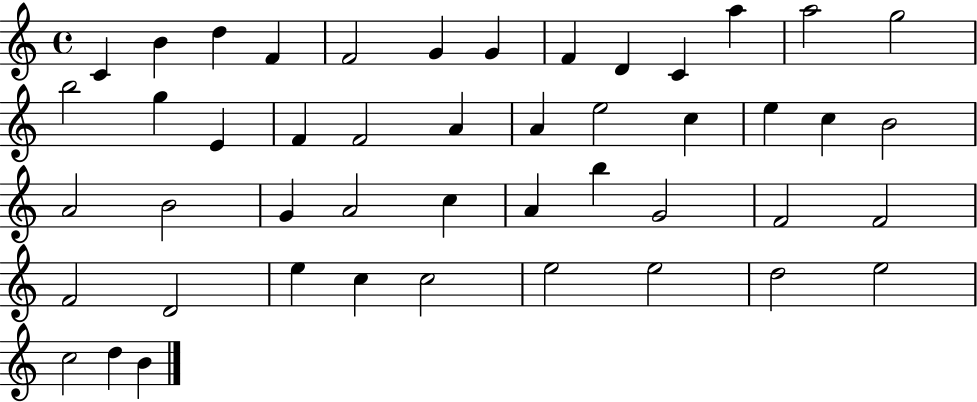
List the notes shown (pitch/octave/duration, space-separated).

C4/q B4/q D5/q F4/q F4/h G4/q G4/q F4/q D4/q C4/q A5/q A5/h G5/h B5/h G5/q E4/q F4/q F4/h A4/q A4/q E5/h C5/q E5/q C5/q B4/h A4/h B4/h G4/q A4/h C5/q A4/q B5/q G4/h F4/h F4/h F4/h D4/h E5/q C5/q C5/h E5/h E5/h D5/h E5/h C5/h D5/q B4/q